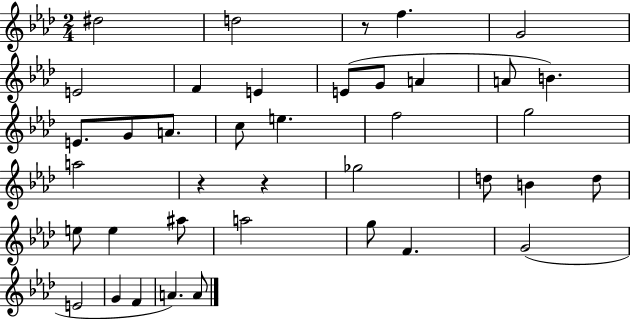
D#5/h D5/h R/e F5/q. G4/h E4/h F4/q E4/q E4/e G4/e A4/q A4/e B4/q. E4/e. G4/e A4/e. C5/e E5/q. F5/h G5/h A5/h R/q R/q Gb5/h D5/e B4/q D5/e E5/e E5/q A#5/e A5/h G5/e F4/q. G4/h E4/h G4/q F4/q A4/q. A4/e